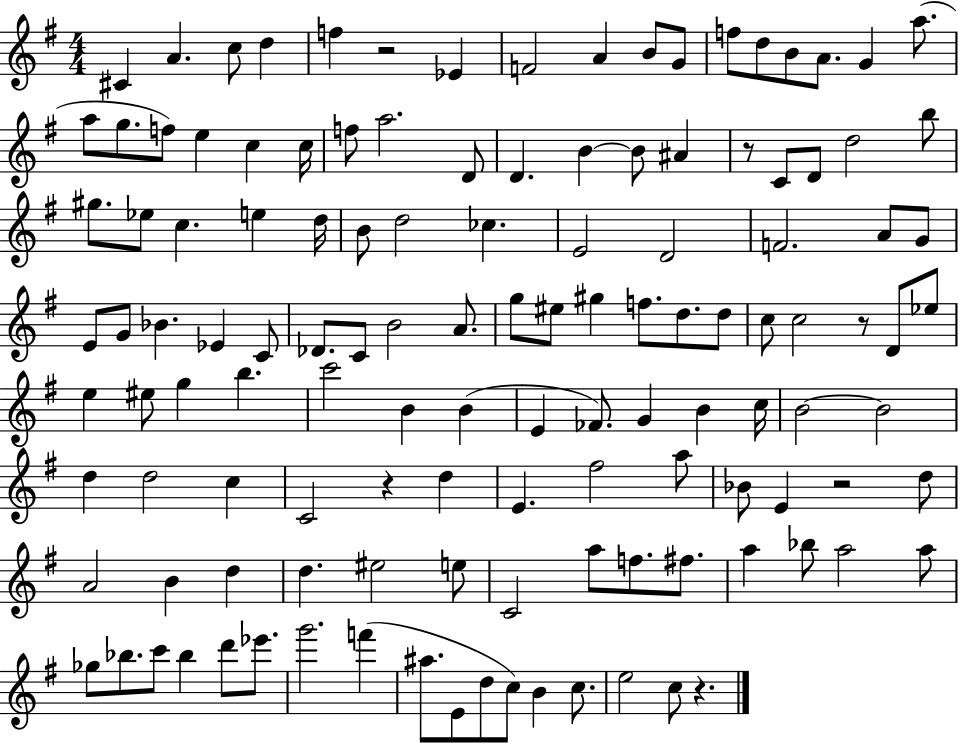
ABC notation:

X:1
T:
M:4/4
L:1/8
K:G
^C2 A3 =c d2 | =f2 z4 _E2 | =F4 A2 B G | =f d B A3/2 G2 (a3/2 |
a g3/2 =f) e2 c2 c/2 | =f a6 D | D3 B2- B ^A2 | z C D d4 b |
^g3/2 _e c3 =e2 d/2 | B d4 _c3 | E4 D4 | =F6 A G |
E G _B3 _E2 C | _D3/2 C B4 A3/2 | g ^e ^g2 =f3/2 d3/2 d | c c4 z D _e |
e2 ^e g2 b3 | c'4 B2 (B2 | E2 _F3/2) G2 B2 c/2 | B4- B4 |
d2 d4 c2 | C4 z2 d2 | E3 f4 a | _B E2 z4 d |
A4 B2 d2 | d3 ^e4 =e | C4 a =f3/2 ^f3/2 | a2 _b a4 a |
_g _b3/2 c' _b2 d' _e'3/2 | g'6 (=f'2 | ^a3/2 E d c) B2 c3/2 | e4 c z3 |]